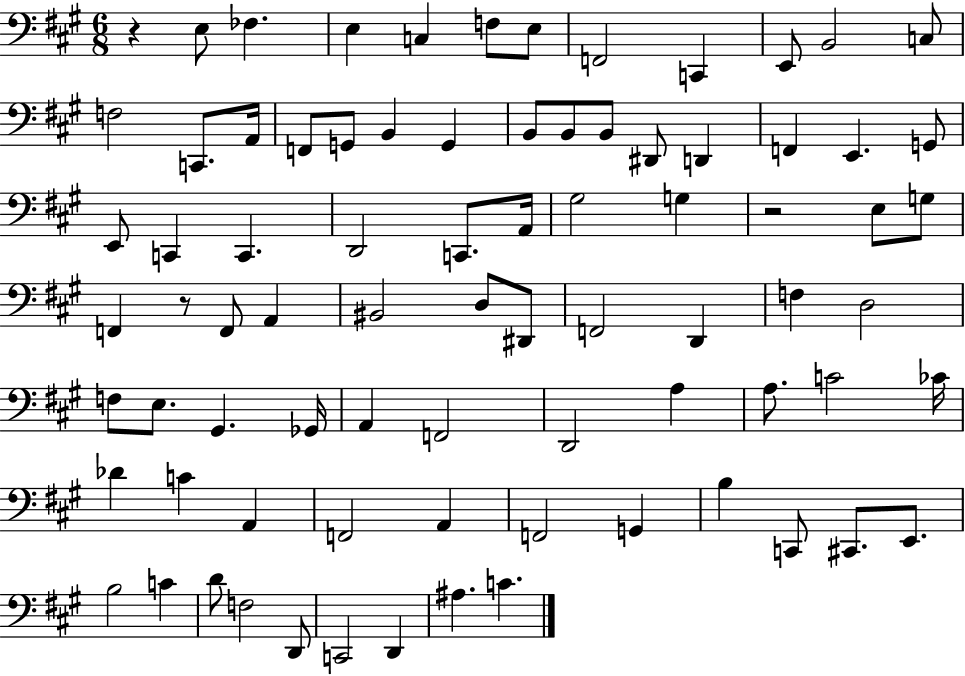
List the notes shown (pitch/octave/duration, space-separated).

R/q E3/e Fb3/q. E3/q C3/q F3/e E3/e F2/h C2/q E2/e B2/h C3/e F3/h C2/e. A2/s F2/e G2/e B2/q G2/q B2/e B2/e B2/e D#2/e D2/q F2/q E2/q. G2/e E2/e C2/q C2/q. D2/h C2/e. A2/s G#3/h G3/q R/h E3/e G3/e F2/q R/e F2/e A2/q B#2/h D3/e D#2/e F2/h D2/q F3/q D3/h F3/e E3/e. G#2/q. Gb2/s A2/q F2/h D2/h A3/q A3/e. C4/h Cb4/s Db4/q C4/q A2/q F2/h A2/q F2/h G2/q B3/q C2/e C#2/e. E2/e. B3/h C4/q D4/e F3/h D2/e C2/h D2/q A#3/q. C4/q.